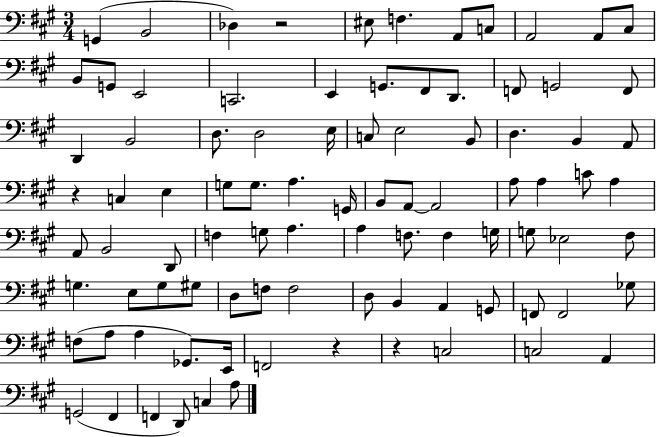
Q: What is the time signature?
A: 3/4